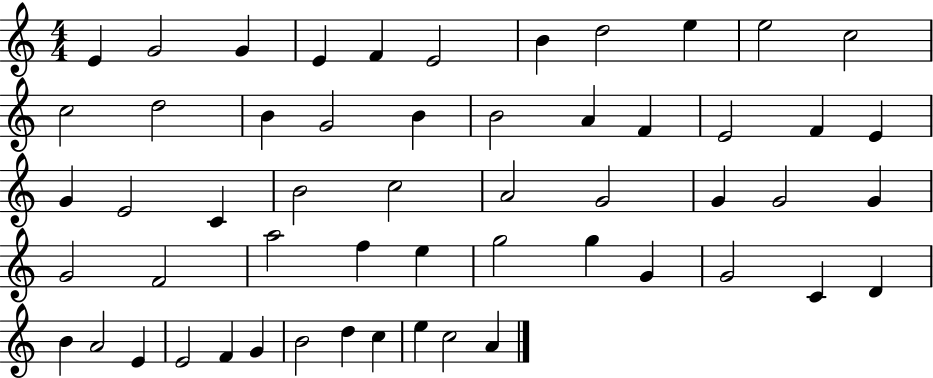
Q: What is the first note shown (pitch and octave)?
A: E4